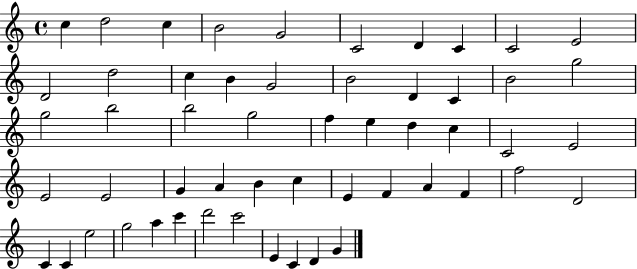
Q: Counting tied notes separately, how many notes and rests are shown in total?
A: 54